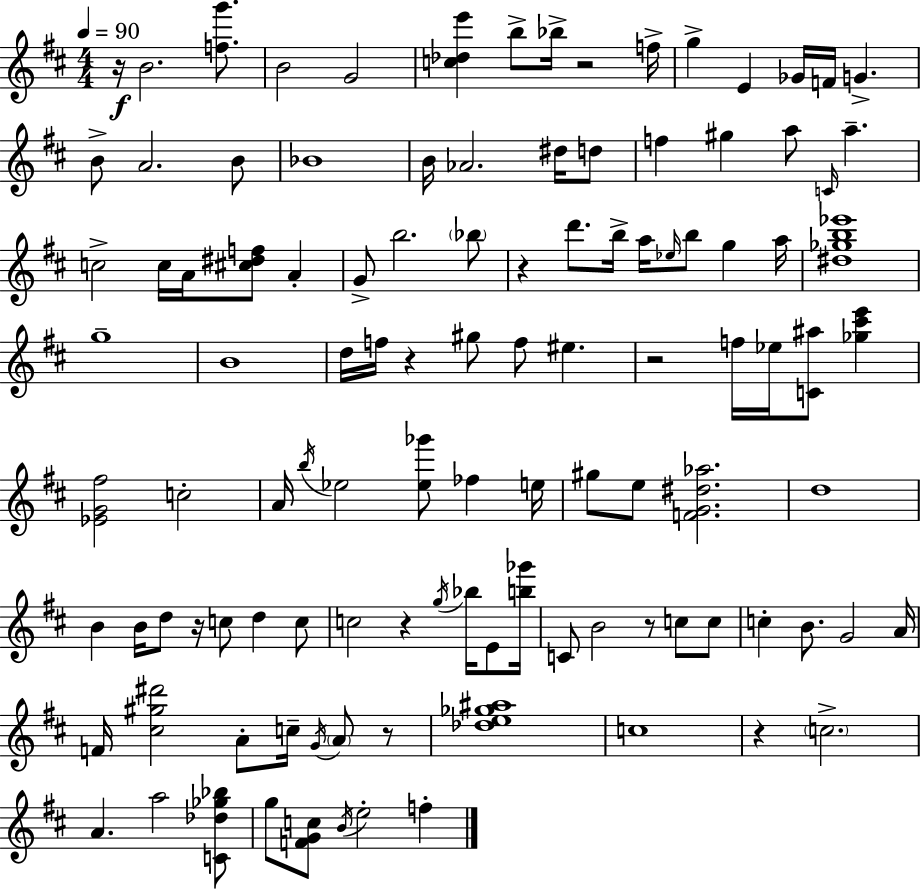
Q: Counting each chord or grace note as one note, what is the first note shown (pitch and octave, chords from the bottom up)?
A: B4